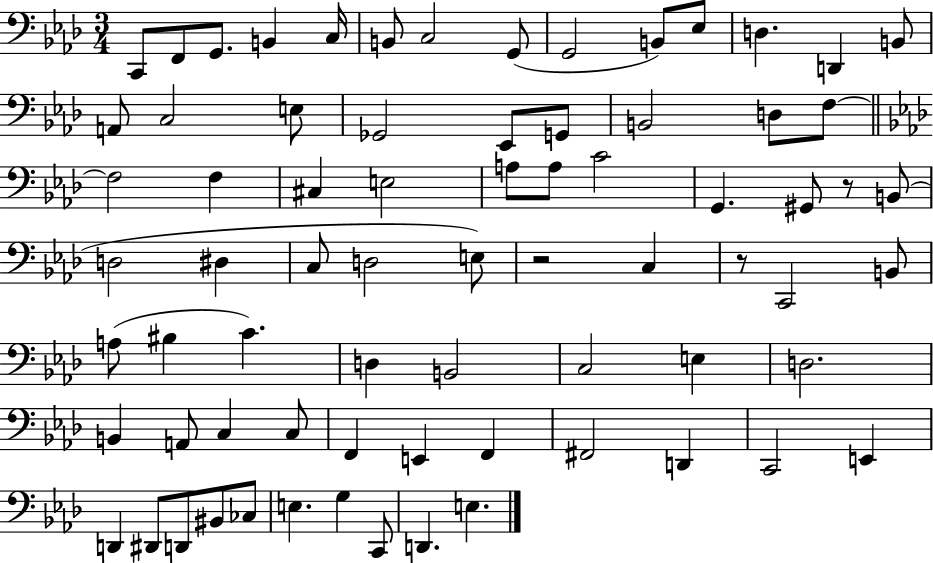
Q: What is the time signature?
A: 3/4